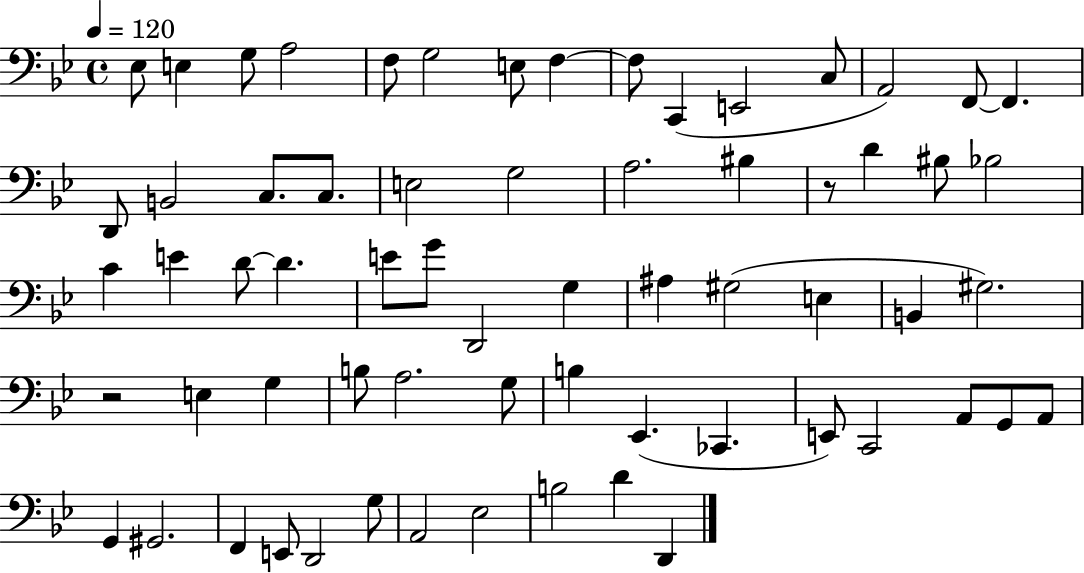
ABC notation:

X:1
T:
M:C
L:1/8
Q:1/4=120
K:Bb clef=bass
E, =E,2 G, A,4 | F, G,4 =E, F,2- | F, (C,,2 =E,,4 C, | A,,4) F,,- F,,3 |
D,, =B,,4 C,3/2 C,3/2 | =E,4 G,4 | A,6 ^B,2 | z D2 ^B, _B,4 |
C2 =E2 D- D3 | =E G D,,4 G,2 | ^A,2 (^G,4 =E,2 | =B,,2 ^G,6) |
z4 =E,2 G,2 | =B, A,6 G, | =B,2 (E,,3 _C,,3 | =E,,) C,,4 A,, G,, A,, |
G,,2 ^G,,6 | F,,2 =E,, D,,4 G, | A,,4 E,4 | =B,4 D2 D,,2 |]